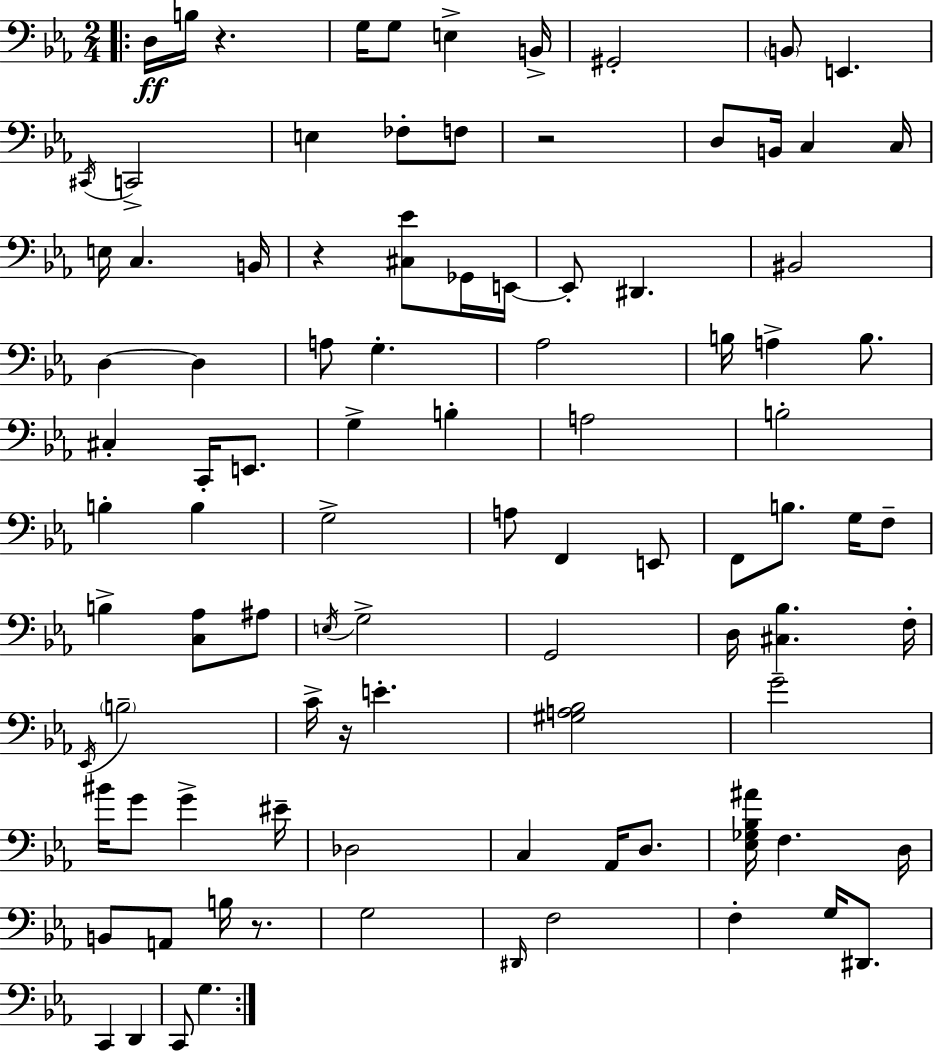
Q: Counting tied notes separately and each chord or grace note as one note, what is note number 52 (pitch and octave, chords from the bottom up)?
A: F3